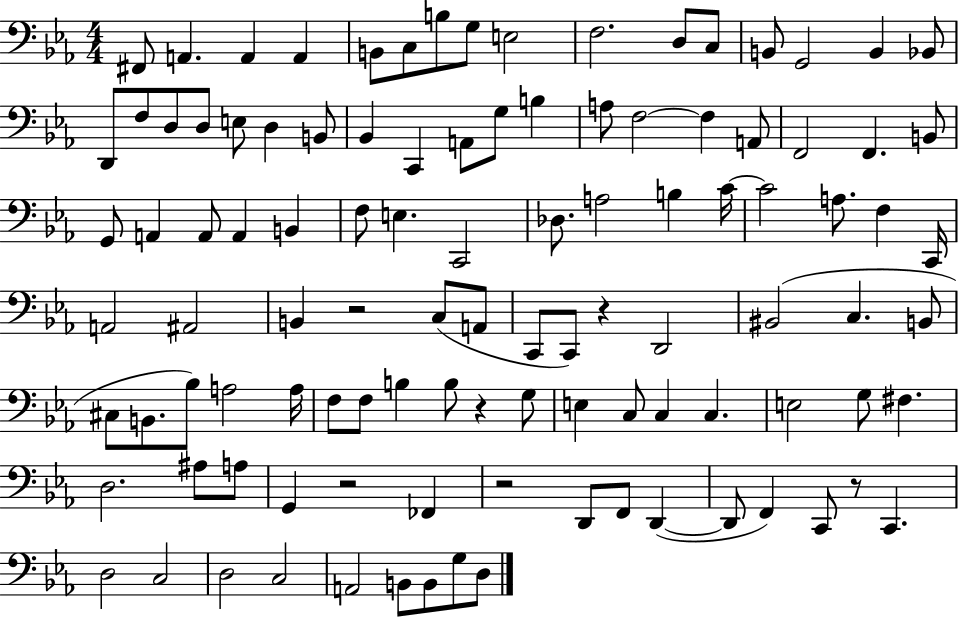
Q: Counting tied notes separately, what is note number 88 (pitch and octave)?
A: D2